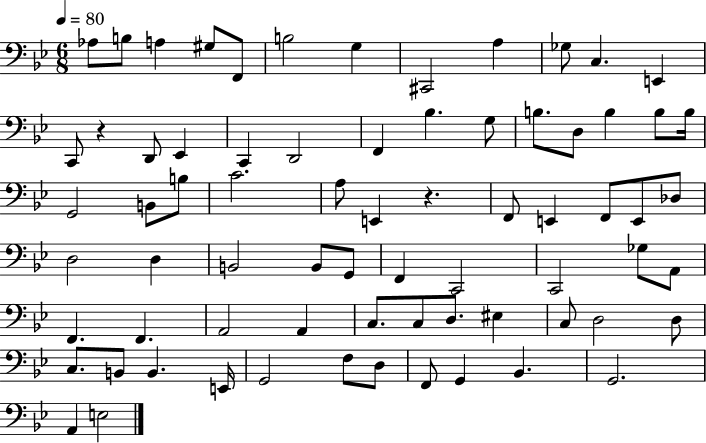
Ab3/e B3/e A3/q G#3/e F2/e B3/h G3/q C#2/h A3/q Gb3/e C3/q. E2/q C2/e R/q D2/e Eb2/q C2/q D2/h F2/q Bb3/q. G3/e B3/e. D3/e B3/q B3/e B3/s G2/h B2/e B3/e C4/h. A3/e E2/q R/q. F2/e E2/q F2/e E2/e Db3/e D3/h D3/q B2/h B2/e G2/e F2/q C2/h C2/h Gb3/e A2/e F2/q. F2/q. A2/h A2/q C3/e. C3/e D3/e. E#3/q C3/e D3/h D3/e C3/e. B2/e B2/q. E2/s G2/h F3/e D3/e F2/e G2/q Bb2/q. G2/h. A2/q E3/h